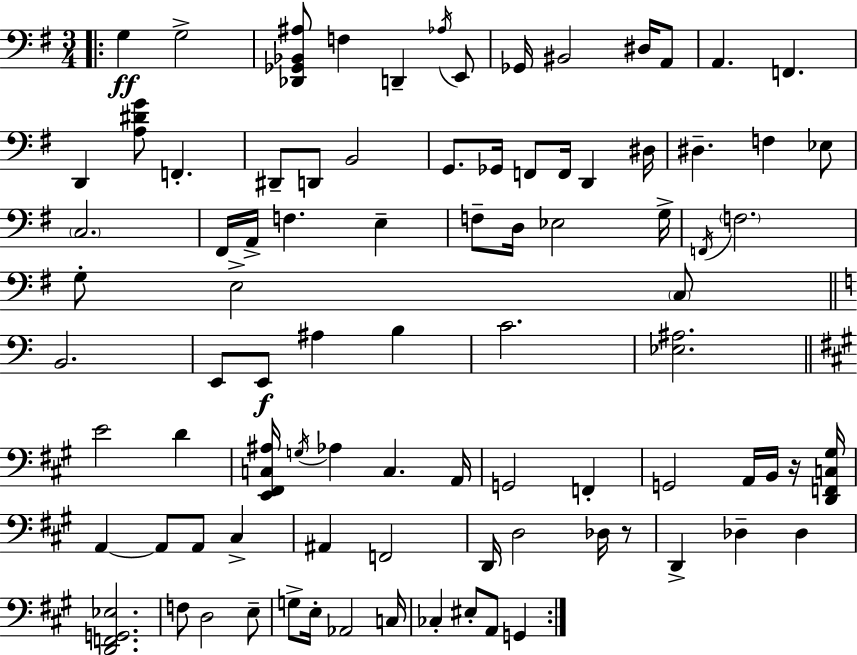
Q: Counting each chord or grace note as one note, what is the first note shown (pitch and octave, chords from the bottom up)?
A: G3